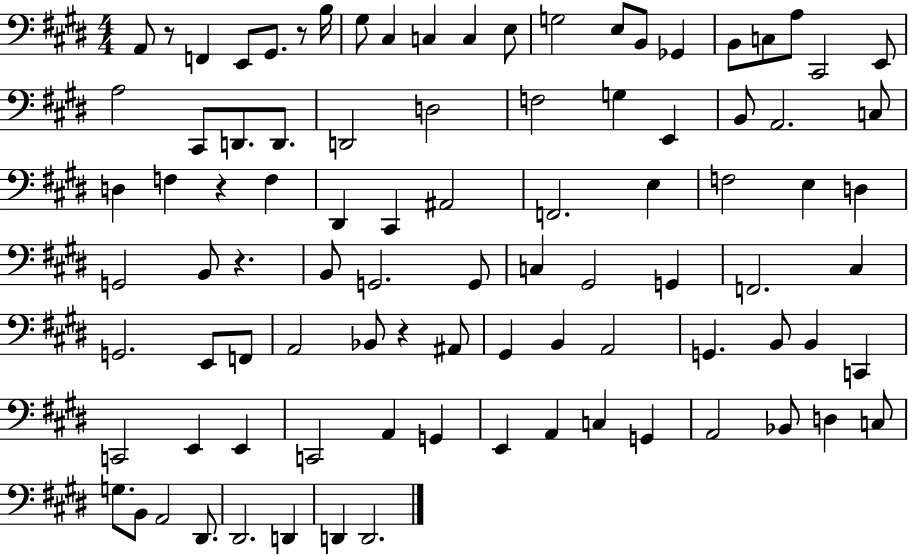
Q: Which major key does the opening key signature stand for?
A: E major